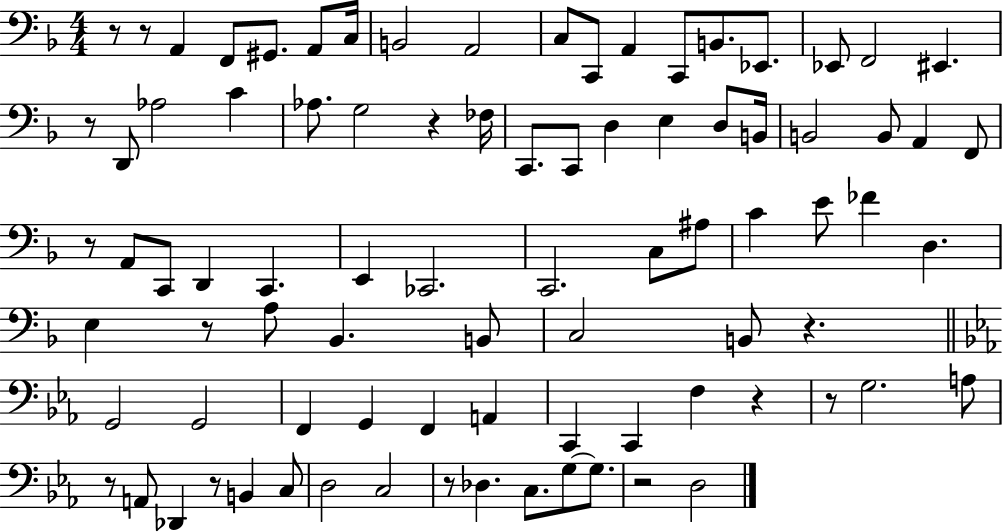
{
  \clef bass
  \numericTimeSignature
  \time 4/4
  \key f \major
  r8 r8 a,4 f,8 gis,8. a,8 c16 | b,2 a,2 | c8 c,8 a,4 c,8 b,8. ees,8. | ees,8 f,2 eis,4. | \break r8 d,8 aes2 c'4 | aes8. g2 r4 fes16 | c,8. c,8 d4 e4 d8 b,16 | b,2 b,8 a,4 f,8 | \break r8 a,8 c,8 d,4 c,4. | e,4 ces,2. | c,2. c8 ais8 | c'4 e'8 fes'4 d4. | \break e4 r8 a8 bes,4. b,8 | c2 b,8 r4. | \bar "||" \break \key ees \major g,2 g,2 | f,4 g,4 f,4 a,4 | c,4 c,4 f4 r4 | r8 g2. a8 | \break r8 a,8 des,4 r8 b,4 c8 | d2 c2 | r8 des4. c8. g8~ g8. | r2 d2 | \break \bar "|."
}